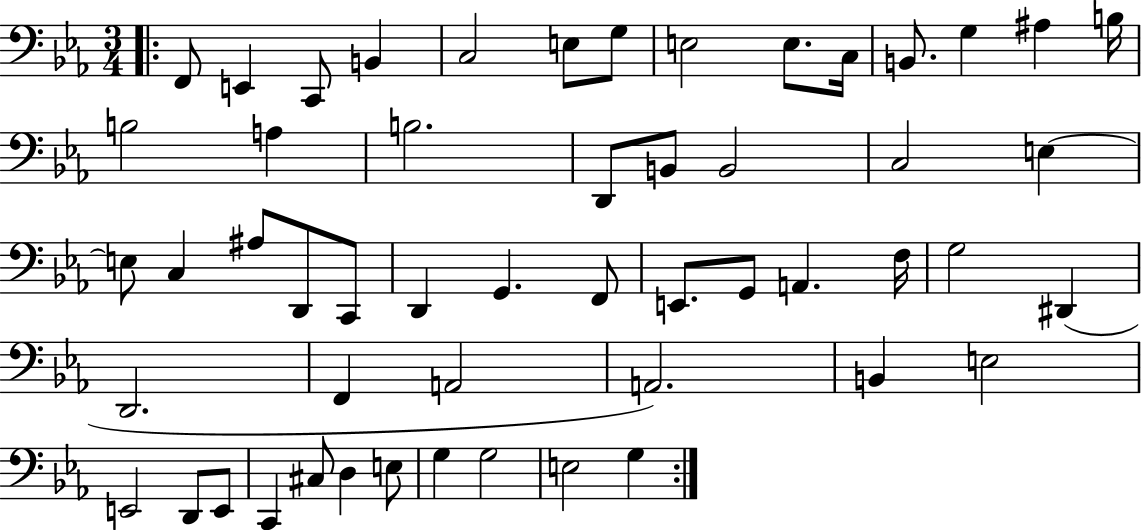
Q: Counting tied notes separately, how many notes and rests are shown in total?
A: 53